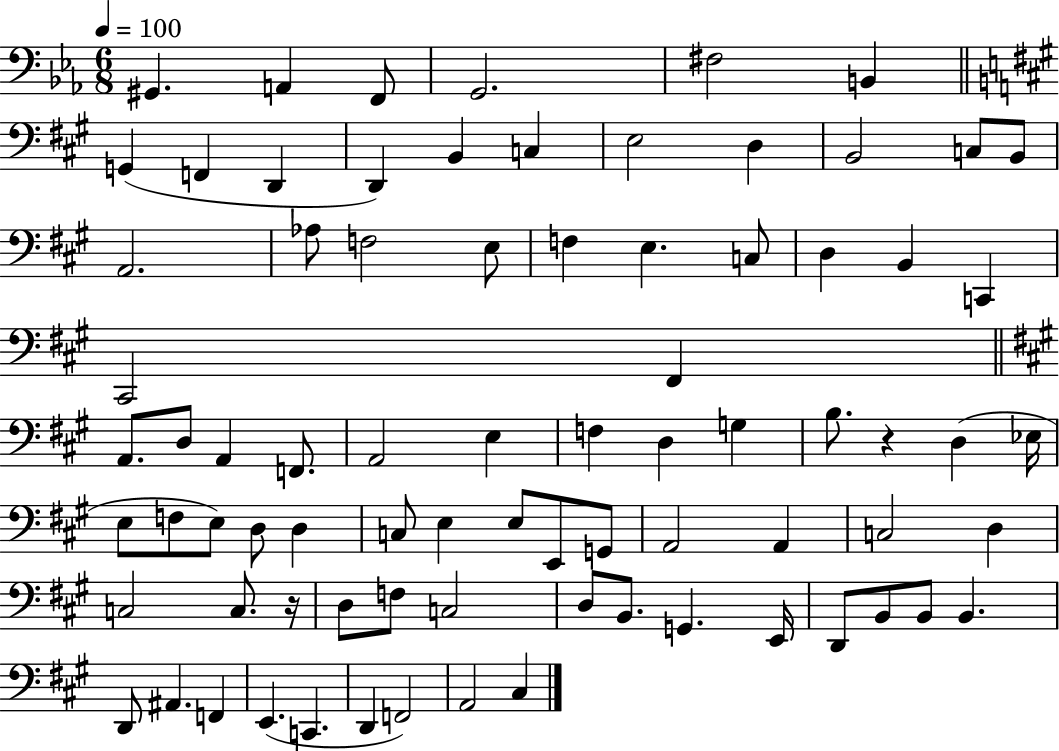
{
  \clef bass
  \numericTimeSignature
  \time 6/8
  \key ees \major
  \tempo 4 = 100
  gis,4. a,4 f,8 | g,2. | fis2 b,4 | \bar "||" \break \key a \major g,4( f,4 d,4 | d,4) b,4 c4 | e2 d4 | b,2 c8 b,8 | \break a,2. | aes8 f2 e8 | f4 e4. c8 | d4 b,4 c,4 | \break cis,2 fis,4 | \bar "||" \break \key a \major a,8. d8 a,4 f,8. | a,2 e4 | f4 d4 g4 | b8. r4 d4( ees16 | \break e8 f8 e8) d8 d4 | c8 e4 e8 e,8 g,8 | a,2 a,4 | c2 d4 | \break c2 c8. r16 | d8 f8 c2 | d8 b,8. g,4. e,16 | d,8 b,8 b,8 b,4. | \break d,8 ais,4. f,4 | e,4.( c,4. | d,4 f,2) | a,2 cis4 | \break \bar "|."
}